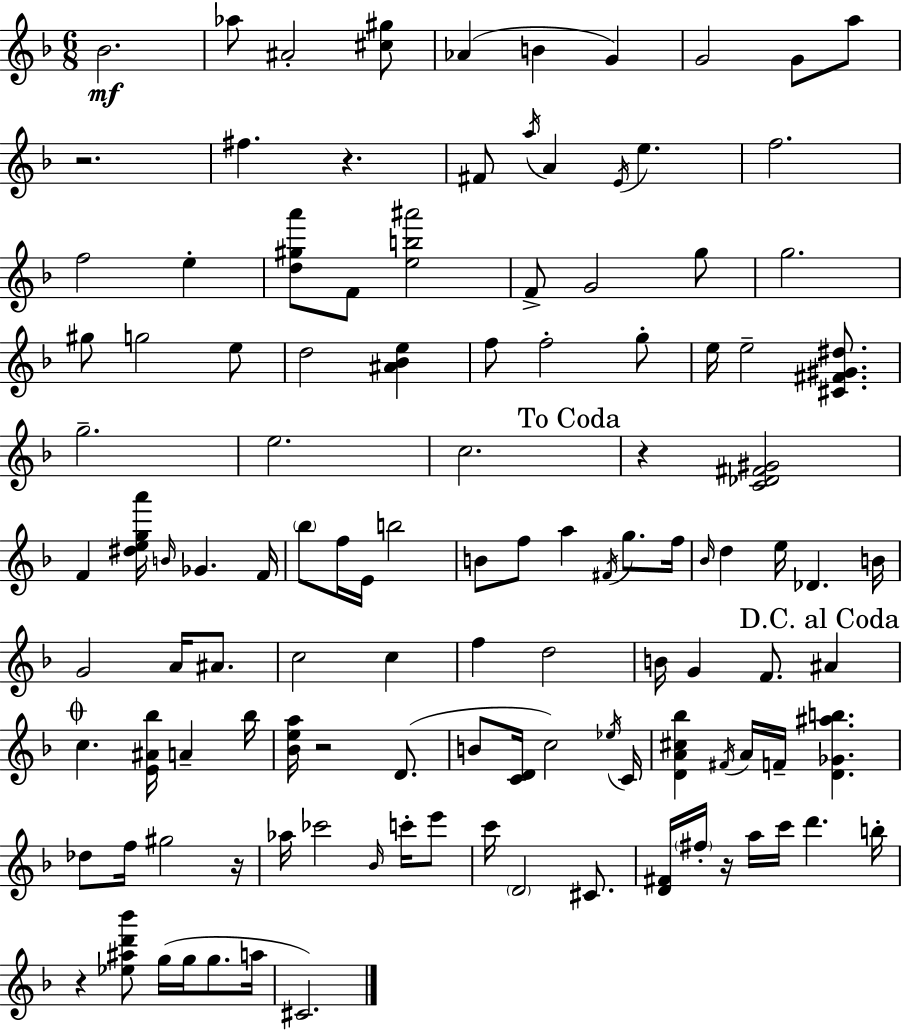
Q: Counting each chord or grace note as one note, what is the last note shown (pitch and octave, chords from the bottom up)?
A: C#4